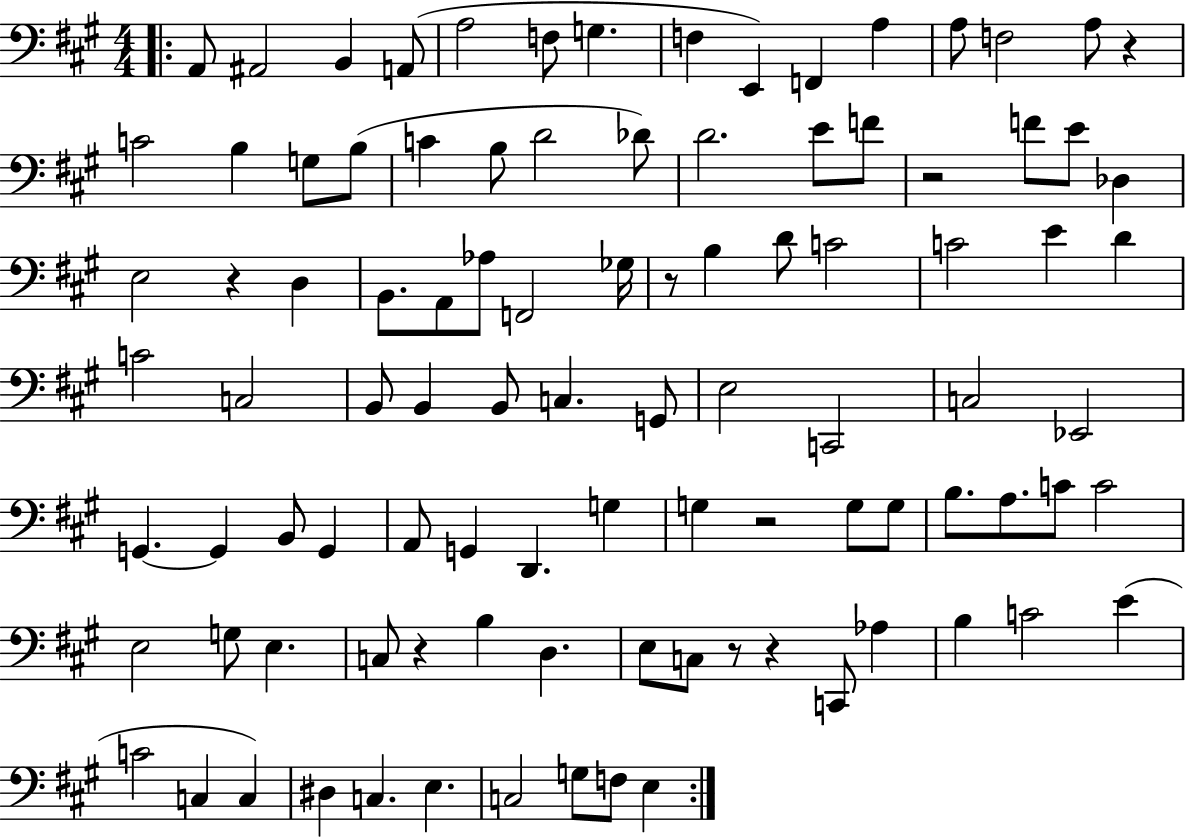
{
  \clef bass
  \numericTimeSignature
  \time 4/4
  \key a \major
  \repeat volta 2 { \bar ".|:" a,8 ais,2 b,4 a,8( | a2 f8 g4. | f4 e,4) f,4 a4 | a8 f2 a8 r4 | \break c'2 b4 g8 b8( | c'4 b8 d'2 des'8) | d'2. e'8 f'8 | r2 f'8 e'8 des4 | \break e2 r4 d4 | b,8. a,8 aes8 f,2 ges16 | r8 b4 d'8 c'2 | c'2 e'4 d'4 | \break c'2 c2 | b,8 b,4 b,8 c4. g,8 | e2 c,2 | c2 ees,2 | \break g,4.~ g,4 b,8 g,4 | a,8 g,4 d,4. g4 | g4 r2 g8 g8 | b8. a8. c'8 c'2 | \break e2 g8 e4. | c8 r4 b4 d4. | e8 c8 r8 r4 c,8 aes4 | b4 c'2 e'4( | \break c'2 c4 c4) | dis4 c4. e4. | c2 g8 f8 e4 | }
}